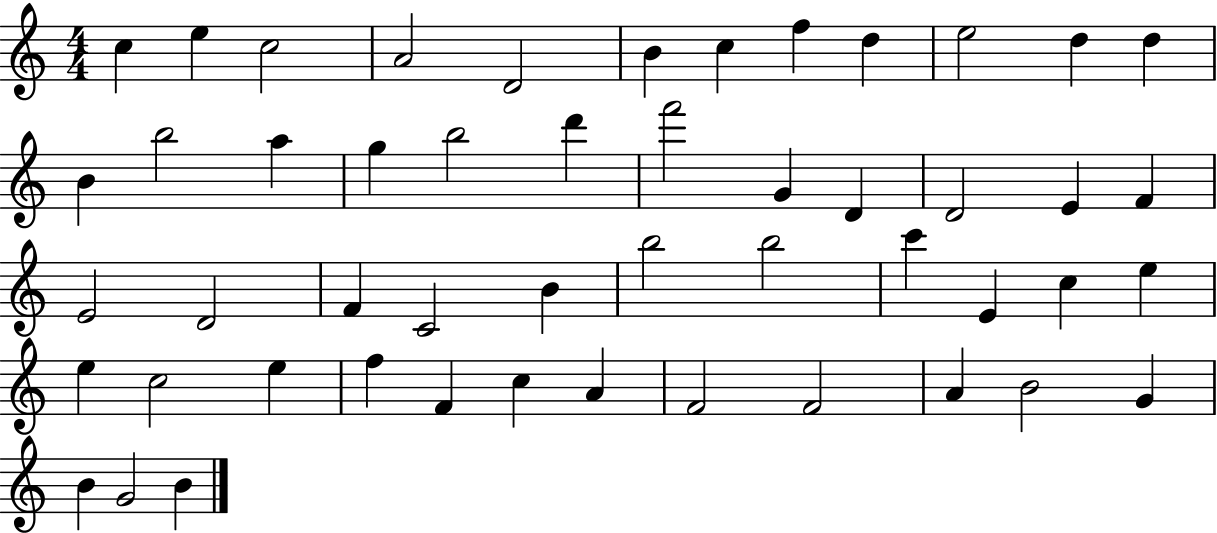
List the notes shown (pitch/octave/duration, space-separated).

C5/q E5/q C5/h A4/h D4/h B4/q C5/q F5/q D5/q E5/h D5/q D5/q B4/q B5/h A5/q G5/q B5/h D6/q F6/h G4/q D4/q D4/h E4/q F4/q E4/h D4/h F4/q C4/h B4/q B5/h B5/h C6/q E4/q C5/q E5/q E5/q C5/h E5/q F5/q F4/q C5/q A4/q F4/h F4/h A4/q B4/h G4/q B4/q G4/h B4/q